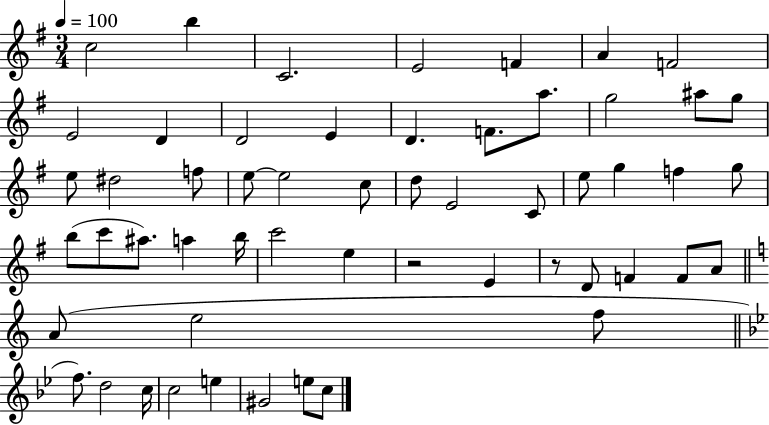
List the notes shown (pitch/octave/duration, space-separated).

C5/h B5/q C4/h. E4/h F4/q A4/q F4/h E4/h D4/q D4/h E4/q D4/q. F4/e. A5/e. G5/h A#5/e G5/e E5/e D#5/h F5/e E5/e E5/h C5/e D5/e E4/h C4/e E5/e G5/q F5/q G5/e B5/e C6/e A#5/e. A5/q B5/s C6/h E5/q R/h E4/q R/e D4/e F4/q F4/e A4/e A4/e E5/h F5/e F5/e. D5/h C5/s C5/h E5/q G#4/h E5/e C5/e